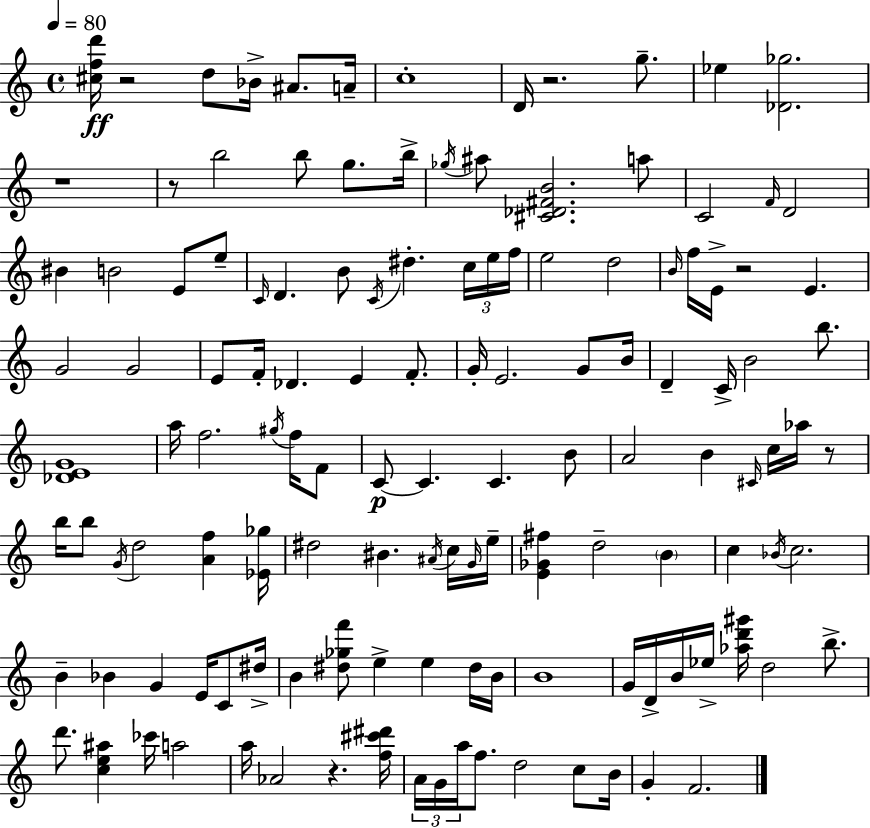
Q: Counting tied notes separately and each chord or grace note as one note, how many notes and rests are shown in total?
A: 130